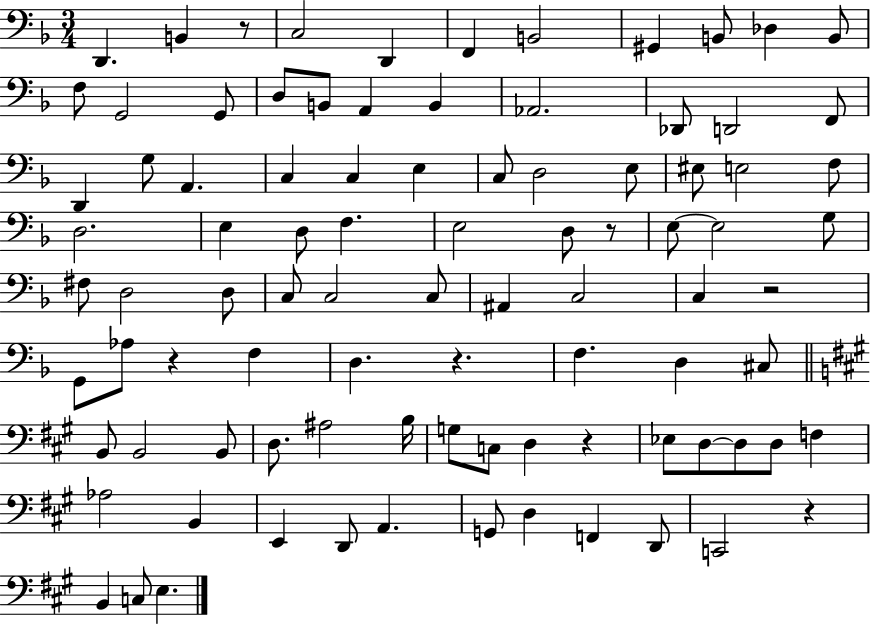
{
  \clef bass
  \numericTimeSignature
  \time 3/4
  \key f \major
  d,4. b,4 r8 | c2 d,4 | f,4 b,2 | gis,4 b,8 des4 b,8 | \break f8 g,2 g,8 | d8 b,8 a,4 b,4 | aes,2. | des,8 d,2 f,8 | \break d,4 g8 a,4. | c4 c4 e4 | c8 d2 e8 | eis8 e2 f8 | \break d2. | e4 d8 f4. | e2 d8 r8 | e8~ e2 g8 | \break fis8 d2 d8 | c8 c2 c8 | ais,4 c2 | c4 r2 | \break g,8 aes8 r4 f4 | d4. r4. | f4. d4 cis8 | \bar "||" \break \key a \major b,8 b,2 b,8 | d8. ais2 b16 | g8 c8 d4 r4 | ees8 d8~ d8 d8 f4 | \break aes2 b,4 | e,4 d,8 a,4. | g,8 d4 f,4 d,8 | c,2 r4 | \break b,4 c8 e4. | \bar "|."
}